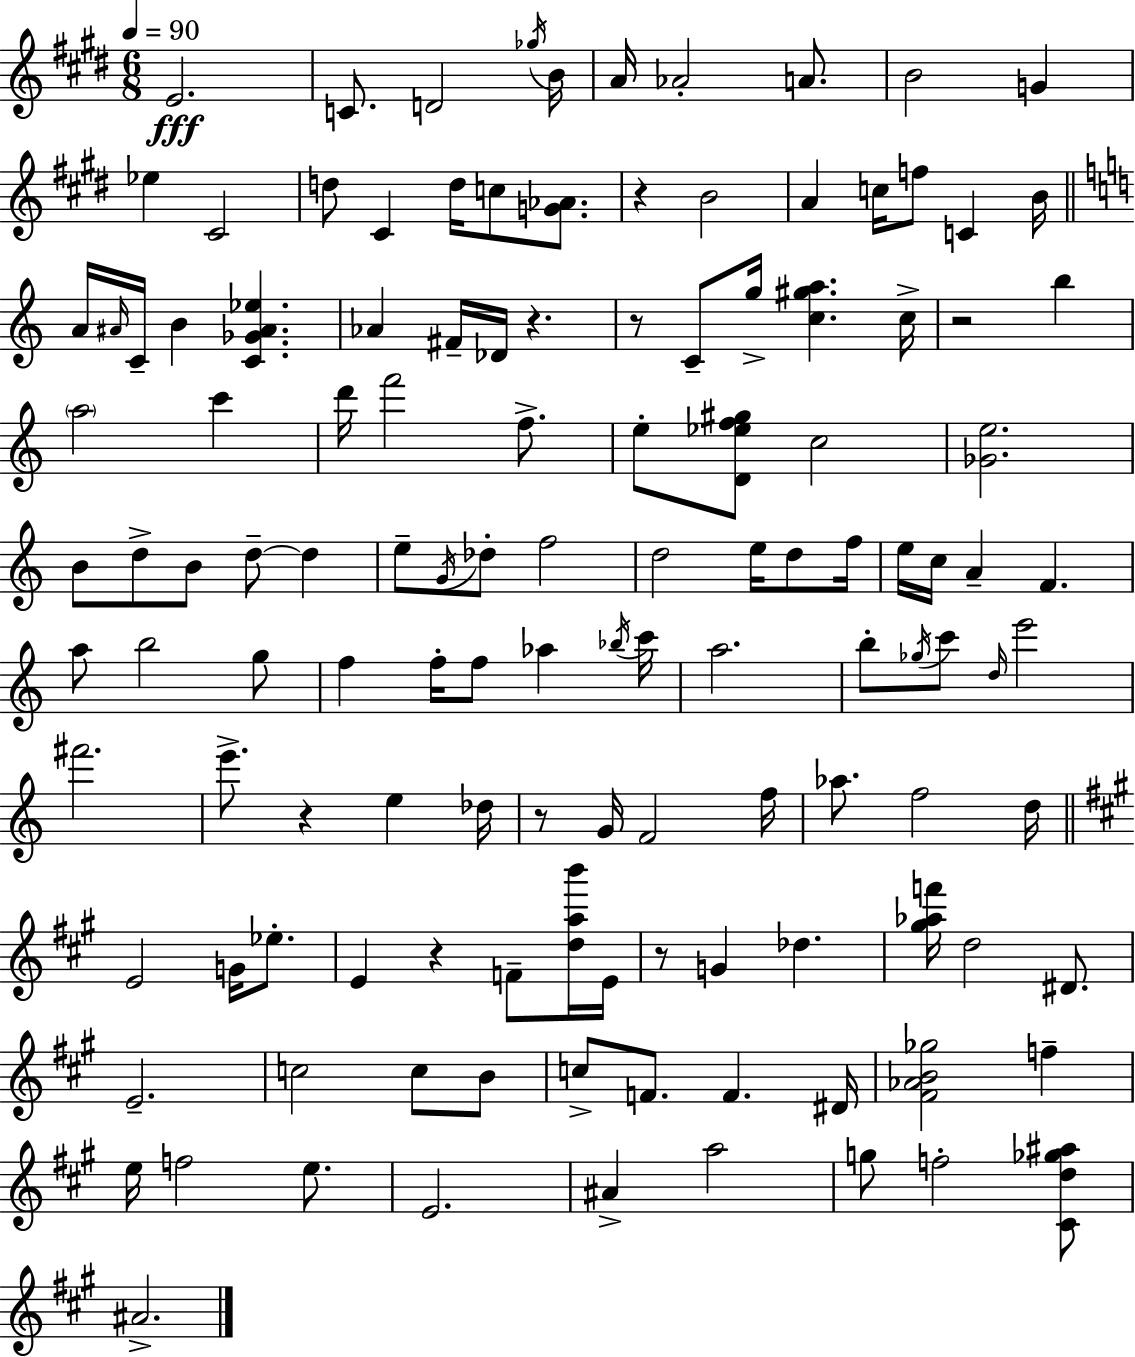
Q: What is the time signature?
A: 6/8